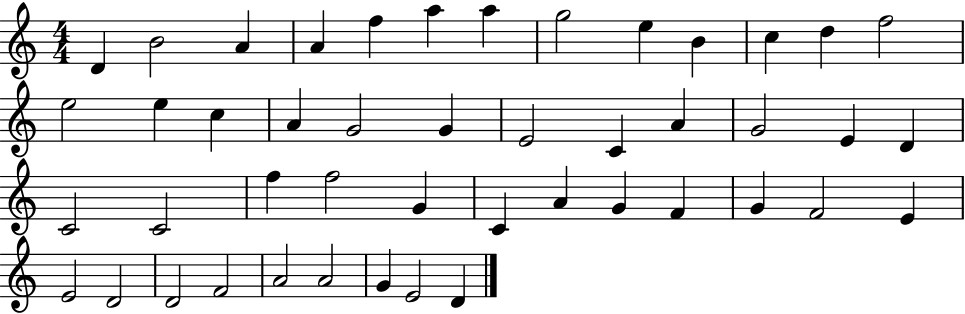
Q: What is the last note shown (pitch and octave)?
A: D4